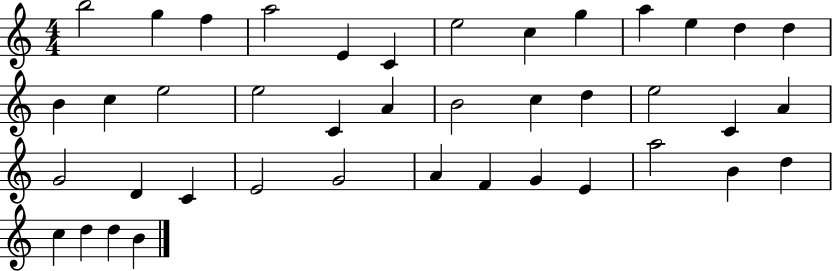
X:1
T:
M:4/4
L:1/8
K:C
b4 g2 f2 | a4 E2 C2 | e4 c2 g2 | a2 e2 d2 d2 |
B2 c2 e4 | e4 C2 A2 | B4 c2 d2 | e4 C2 A2 |
G4 D2 C2 | E4 G4 | A2 F2 G2 E2 | a4 B2 d2 |
c2 d2 d2 B2 |]